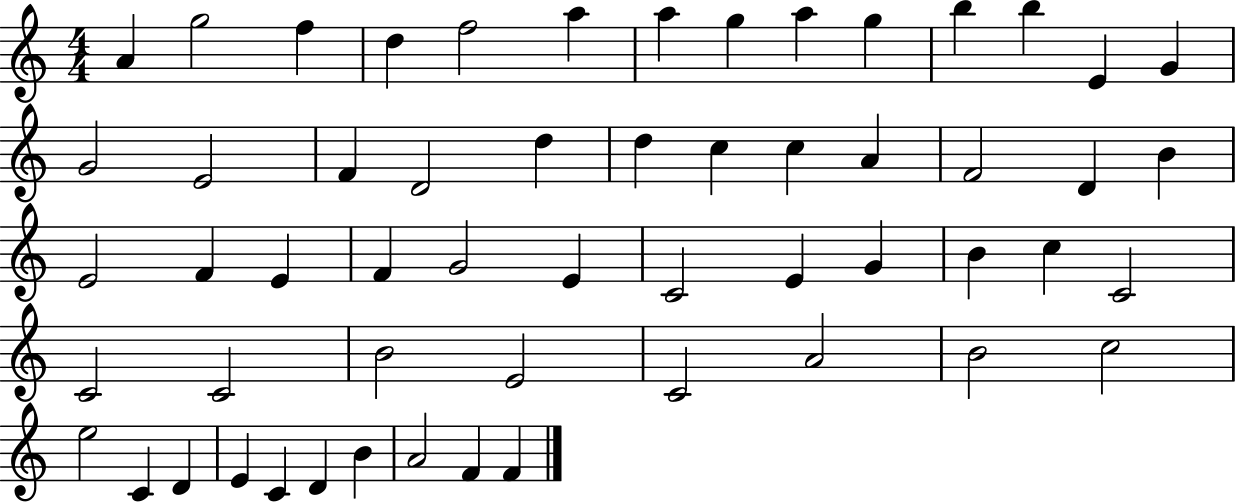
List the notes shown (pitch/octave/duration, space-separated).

A4/q G5/h F5/q D5/q F5/h A5/q A5/q G5/q A5/q G5/q B5/q B5/q E4/q G4/q G4/h E4/h F4/q D4/h D5/q D5/q C5/q C5/q A4/q F4/h D4/q B4/q E4/h F4/q E4/q F4/q G4/h E4/q C4/h E4/q G4/q B4/q C5/q C4/h C4/h C4/h B4/h E4/h C4/h A4/h B4/h C5/h E5/h C4/q D4/q E4/q C4/q D4/q B4/q A4/h F4/q F4/q